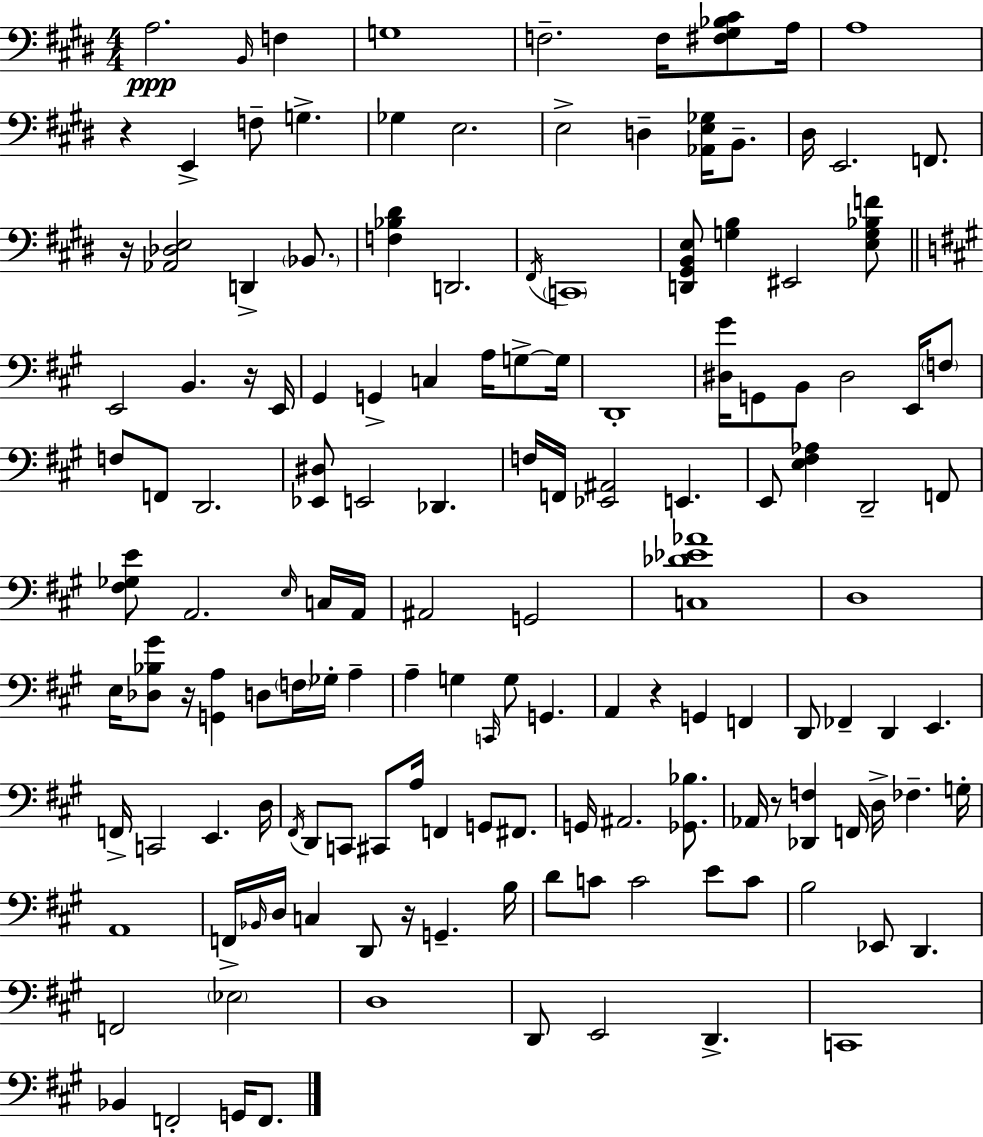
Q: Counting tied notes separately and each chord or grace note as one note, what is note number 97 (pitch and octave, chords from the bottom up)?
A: C2